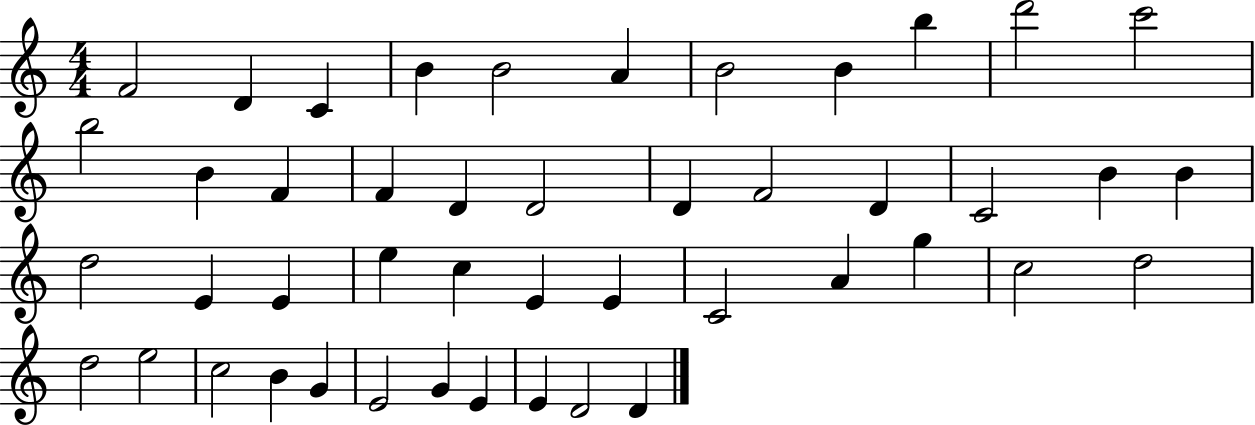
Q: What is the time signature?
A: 4/4